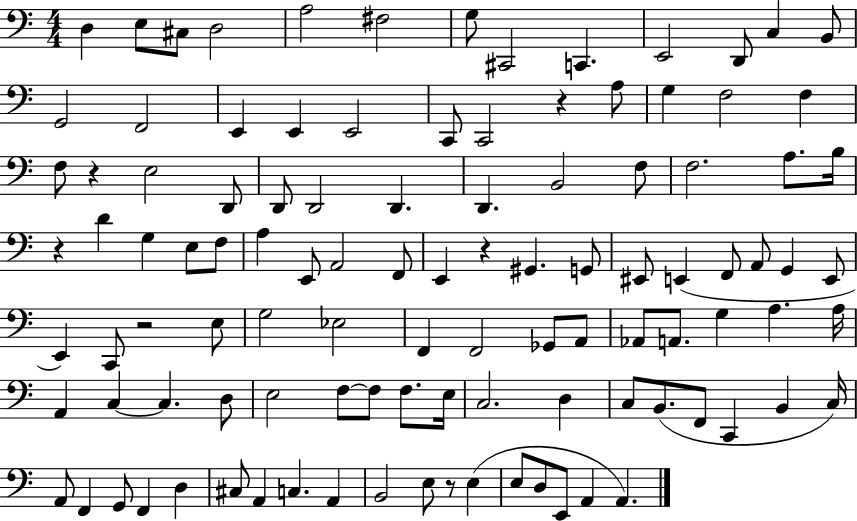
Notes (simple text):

D3/q E3/e C#3/e D3/h A3/h F#3/h G3/e C#2/h C2/q. E2/h D2/e C3/q B2/e G2/h F2/h E2/q E2/q E2/h C2/e C2/h R/q A3/e G3/q F3/h F3/q F3/e R/q E3/h D2/e D2/e D2/h D2/q. D2/q. B2/h F3/e F3/h. A3/e. B3/s R/q D4/q G3/q E3/e F3/e A3/q E2/e A2/h F2/e E2/q R/q G#2/q. G2/e E#2/e E2/q F2/e A2/e G2/q E2/e E2/q C2/e R/h E3/e G3/h Eb3/h F2/q F2/h Gb2/e A2/e Ab2/e A2/e. G3/q A3/q. A3/s A2/q C3/q C3/q. D3/e E3/h F3/e F3/e F3/e. E3/s C3/h. D3/q C3/e B2/e. F2/e C2/q B2/q C3/s A2/e F2/q G2/e F2/q D3/q C#3/e A2/q C3/q. A2/q B2/h E3/e R/e E3/q E3/e D3/e E2/e A2/q A2/q.